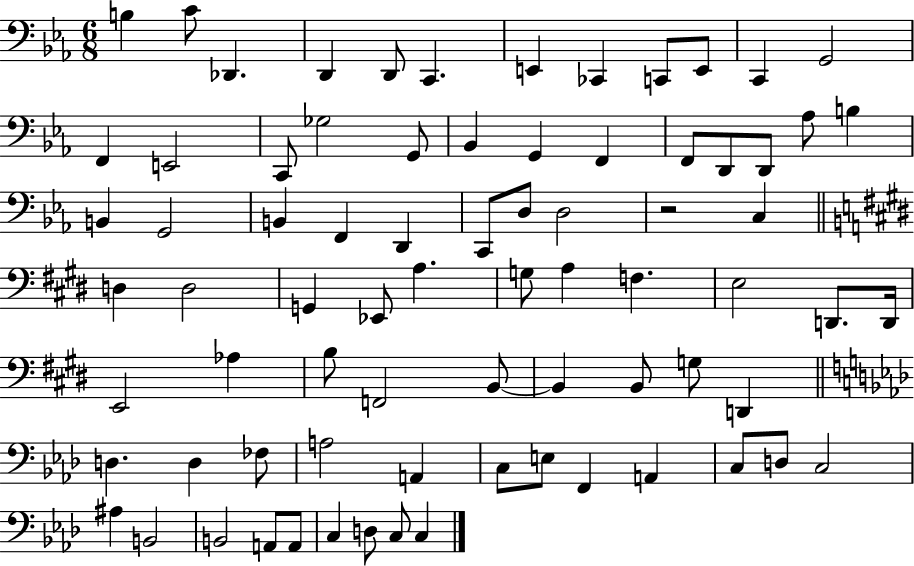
X:1
T:
M:6/8
L:1/8
K:Eb clef=bass
=B,2 C _D,,3 | D,,2 D,, C,,3 | =E,,2 _C,,2 =C,, =E,, | C,,2 G,,4 |
F,,2 =E,,4 | C,, _G,4 =G,, | B,,2 G,,2 F,,2 | F,, D,, D,, A, =B,2 |
=B,,2 G,,4 | =B,,2 F,,2 D,,2 | C,, D, D,4 | z4 C,2 ||
K:E clef=bass
=D,2 =D,4 | =G,,2 _E,, A,3 | =G, A,2 =F,3 | E,4 =D,,3/2 =D,,/2 |
E,,4 _A,2 | B, =F,,4 B,,- | B,,2 B,, =G, =D,,2 ||
K:Fm clef=bass
=D,3 =D,2 _F, | =A,4 =A,,2 | C, =E, F,,2 =A,,2 | C, =D, C,4 |
^A,2 =B,,4 | =B,,4 =A,, =A,, | C,2 =D, C, C,2 |]